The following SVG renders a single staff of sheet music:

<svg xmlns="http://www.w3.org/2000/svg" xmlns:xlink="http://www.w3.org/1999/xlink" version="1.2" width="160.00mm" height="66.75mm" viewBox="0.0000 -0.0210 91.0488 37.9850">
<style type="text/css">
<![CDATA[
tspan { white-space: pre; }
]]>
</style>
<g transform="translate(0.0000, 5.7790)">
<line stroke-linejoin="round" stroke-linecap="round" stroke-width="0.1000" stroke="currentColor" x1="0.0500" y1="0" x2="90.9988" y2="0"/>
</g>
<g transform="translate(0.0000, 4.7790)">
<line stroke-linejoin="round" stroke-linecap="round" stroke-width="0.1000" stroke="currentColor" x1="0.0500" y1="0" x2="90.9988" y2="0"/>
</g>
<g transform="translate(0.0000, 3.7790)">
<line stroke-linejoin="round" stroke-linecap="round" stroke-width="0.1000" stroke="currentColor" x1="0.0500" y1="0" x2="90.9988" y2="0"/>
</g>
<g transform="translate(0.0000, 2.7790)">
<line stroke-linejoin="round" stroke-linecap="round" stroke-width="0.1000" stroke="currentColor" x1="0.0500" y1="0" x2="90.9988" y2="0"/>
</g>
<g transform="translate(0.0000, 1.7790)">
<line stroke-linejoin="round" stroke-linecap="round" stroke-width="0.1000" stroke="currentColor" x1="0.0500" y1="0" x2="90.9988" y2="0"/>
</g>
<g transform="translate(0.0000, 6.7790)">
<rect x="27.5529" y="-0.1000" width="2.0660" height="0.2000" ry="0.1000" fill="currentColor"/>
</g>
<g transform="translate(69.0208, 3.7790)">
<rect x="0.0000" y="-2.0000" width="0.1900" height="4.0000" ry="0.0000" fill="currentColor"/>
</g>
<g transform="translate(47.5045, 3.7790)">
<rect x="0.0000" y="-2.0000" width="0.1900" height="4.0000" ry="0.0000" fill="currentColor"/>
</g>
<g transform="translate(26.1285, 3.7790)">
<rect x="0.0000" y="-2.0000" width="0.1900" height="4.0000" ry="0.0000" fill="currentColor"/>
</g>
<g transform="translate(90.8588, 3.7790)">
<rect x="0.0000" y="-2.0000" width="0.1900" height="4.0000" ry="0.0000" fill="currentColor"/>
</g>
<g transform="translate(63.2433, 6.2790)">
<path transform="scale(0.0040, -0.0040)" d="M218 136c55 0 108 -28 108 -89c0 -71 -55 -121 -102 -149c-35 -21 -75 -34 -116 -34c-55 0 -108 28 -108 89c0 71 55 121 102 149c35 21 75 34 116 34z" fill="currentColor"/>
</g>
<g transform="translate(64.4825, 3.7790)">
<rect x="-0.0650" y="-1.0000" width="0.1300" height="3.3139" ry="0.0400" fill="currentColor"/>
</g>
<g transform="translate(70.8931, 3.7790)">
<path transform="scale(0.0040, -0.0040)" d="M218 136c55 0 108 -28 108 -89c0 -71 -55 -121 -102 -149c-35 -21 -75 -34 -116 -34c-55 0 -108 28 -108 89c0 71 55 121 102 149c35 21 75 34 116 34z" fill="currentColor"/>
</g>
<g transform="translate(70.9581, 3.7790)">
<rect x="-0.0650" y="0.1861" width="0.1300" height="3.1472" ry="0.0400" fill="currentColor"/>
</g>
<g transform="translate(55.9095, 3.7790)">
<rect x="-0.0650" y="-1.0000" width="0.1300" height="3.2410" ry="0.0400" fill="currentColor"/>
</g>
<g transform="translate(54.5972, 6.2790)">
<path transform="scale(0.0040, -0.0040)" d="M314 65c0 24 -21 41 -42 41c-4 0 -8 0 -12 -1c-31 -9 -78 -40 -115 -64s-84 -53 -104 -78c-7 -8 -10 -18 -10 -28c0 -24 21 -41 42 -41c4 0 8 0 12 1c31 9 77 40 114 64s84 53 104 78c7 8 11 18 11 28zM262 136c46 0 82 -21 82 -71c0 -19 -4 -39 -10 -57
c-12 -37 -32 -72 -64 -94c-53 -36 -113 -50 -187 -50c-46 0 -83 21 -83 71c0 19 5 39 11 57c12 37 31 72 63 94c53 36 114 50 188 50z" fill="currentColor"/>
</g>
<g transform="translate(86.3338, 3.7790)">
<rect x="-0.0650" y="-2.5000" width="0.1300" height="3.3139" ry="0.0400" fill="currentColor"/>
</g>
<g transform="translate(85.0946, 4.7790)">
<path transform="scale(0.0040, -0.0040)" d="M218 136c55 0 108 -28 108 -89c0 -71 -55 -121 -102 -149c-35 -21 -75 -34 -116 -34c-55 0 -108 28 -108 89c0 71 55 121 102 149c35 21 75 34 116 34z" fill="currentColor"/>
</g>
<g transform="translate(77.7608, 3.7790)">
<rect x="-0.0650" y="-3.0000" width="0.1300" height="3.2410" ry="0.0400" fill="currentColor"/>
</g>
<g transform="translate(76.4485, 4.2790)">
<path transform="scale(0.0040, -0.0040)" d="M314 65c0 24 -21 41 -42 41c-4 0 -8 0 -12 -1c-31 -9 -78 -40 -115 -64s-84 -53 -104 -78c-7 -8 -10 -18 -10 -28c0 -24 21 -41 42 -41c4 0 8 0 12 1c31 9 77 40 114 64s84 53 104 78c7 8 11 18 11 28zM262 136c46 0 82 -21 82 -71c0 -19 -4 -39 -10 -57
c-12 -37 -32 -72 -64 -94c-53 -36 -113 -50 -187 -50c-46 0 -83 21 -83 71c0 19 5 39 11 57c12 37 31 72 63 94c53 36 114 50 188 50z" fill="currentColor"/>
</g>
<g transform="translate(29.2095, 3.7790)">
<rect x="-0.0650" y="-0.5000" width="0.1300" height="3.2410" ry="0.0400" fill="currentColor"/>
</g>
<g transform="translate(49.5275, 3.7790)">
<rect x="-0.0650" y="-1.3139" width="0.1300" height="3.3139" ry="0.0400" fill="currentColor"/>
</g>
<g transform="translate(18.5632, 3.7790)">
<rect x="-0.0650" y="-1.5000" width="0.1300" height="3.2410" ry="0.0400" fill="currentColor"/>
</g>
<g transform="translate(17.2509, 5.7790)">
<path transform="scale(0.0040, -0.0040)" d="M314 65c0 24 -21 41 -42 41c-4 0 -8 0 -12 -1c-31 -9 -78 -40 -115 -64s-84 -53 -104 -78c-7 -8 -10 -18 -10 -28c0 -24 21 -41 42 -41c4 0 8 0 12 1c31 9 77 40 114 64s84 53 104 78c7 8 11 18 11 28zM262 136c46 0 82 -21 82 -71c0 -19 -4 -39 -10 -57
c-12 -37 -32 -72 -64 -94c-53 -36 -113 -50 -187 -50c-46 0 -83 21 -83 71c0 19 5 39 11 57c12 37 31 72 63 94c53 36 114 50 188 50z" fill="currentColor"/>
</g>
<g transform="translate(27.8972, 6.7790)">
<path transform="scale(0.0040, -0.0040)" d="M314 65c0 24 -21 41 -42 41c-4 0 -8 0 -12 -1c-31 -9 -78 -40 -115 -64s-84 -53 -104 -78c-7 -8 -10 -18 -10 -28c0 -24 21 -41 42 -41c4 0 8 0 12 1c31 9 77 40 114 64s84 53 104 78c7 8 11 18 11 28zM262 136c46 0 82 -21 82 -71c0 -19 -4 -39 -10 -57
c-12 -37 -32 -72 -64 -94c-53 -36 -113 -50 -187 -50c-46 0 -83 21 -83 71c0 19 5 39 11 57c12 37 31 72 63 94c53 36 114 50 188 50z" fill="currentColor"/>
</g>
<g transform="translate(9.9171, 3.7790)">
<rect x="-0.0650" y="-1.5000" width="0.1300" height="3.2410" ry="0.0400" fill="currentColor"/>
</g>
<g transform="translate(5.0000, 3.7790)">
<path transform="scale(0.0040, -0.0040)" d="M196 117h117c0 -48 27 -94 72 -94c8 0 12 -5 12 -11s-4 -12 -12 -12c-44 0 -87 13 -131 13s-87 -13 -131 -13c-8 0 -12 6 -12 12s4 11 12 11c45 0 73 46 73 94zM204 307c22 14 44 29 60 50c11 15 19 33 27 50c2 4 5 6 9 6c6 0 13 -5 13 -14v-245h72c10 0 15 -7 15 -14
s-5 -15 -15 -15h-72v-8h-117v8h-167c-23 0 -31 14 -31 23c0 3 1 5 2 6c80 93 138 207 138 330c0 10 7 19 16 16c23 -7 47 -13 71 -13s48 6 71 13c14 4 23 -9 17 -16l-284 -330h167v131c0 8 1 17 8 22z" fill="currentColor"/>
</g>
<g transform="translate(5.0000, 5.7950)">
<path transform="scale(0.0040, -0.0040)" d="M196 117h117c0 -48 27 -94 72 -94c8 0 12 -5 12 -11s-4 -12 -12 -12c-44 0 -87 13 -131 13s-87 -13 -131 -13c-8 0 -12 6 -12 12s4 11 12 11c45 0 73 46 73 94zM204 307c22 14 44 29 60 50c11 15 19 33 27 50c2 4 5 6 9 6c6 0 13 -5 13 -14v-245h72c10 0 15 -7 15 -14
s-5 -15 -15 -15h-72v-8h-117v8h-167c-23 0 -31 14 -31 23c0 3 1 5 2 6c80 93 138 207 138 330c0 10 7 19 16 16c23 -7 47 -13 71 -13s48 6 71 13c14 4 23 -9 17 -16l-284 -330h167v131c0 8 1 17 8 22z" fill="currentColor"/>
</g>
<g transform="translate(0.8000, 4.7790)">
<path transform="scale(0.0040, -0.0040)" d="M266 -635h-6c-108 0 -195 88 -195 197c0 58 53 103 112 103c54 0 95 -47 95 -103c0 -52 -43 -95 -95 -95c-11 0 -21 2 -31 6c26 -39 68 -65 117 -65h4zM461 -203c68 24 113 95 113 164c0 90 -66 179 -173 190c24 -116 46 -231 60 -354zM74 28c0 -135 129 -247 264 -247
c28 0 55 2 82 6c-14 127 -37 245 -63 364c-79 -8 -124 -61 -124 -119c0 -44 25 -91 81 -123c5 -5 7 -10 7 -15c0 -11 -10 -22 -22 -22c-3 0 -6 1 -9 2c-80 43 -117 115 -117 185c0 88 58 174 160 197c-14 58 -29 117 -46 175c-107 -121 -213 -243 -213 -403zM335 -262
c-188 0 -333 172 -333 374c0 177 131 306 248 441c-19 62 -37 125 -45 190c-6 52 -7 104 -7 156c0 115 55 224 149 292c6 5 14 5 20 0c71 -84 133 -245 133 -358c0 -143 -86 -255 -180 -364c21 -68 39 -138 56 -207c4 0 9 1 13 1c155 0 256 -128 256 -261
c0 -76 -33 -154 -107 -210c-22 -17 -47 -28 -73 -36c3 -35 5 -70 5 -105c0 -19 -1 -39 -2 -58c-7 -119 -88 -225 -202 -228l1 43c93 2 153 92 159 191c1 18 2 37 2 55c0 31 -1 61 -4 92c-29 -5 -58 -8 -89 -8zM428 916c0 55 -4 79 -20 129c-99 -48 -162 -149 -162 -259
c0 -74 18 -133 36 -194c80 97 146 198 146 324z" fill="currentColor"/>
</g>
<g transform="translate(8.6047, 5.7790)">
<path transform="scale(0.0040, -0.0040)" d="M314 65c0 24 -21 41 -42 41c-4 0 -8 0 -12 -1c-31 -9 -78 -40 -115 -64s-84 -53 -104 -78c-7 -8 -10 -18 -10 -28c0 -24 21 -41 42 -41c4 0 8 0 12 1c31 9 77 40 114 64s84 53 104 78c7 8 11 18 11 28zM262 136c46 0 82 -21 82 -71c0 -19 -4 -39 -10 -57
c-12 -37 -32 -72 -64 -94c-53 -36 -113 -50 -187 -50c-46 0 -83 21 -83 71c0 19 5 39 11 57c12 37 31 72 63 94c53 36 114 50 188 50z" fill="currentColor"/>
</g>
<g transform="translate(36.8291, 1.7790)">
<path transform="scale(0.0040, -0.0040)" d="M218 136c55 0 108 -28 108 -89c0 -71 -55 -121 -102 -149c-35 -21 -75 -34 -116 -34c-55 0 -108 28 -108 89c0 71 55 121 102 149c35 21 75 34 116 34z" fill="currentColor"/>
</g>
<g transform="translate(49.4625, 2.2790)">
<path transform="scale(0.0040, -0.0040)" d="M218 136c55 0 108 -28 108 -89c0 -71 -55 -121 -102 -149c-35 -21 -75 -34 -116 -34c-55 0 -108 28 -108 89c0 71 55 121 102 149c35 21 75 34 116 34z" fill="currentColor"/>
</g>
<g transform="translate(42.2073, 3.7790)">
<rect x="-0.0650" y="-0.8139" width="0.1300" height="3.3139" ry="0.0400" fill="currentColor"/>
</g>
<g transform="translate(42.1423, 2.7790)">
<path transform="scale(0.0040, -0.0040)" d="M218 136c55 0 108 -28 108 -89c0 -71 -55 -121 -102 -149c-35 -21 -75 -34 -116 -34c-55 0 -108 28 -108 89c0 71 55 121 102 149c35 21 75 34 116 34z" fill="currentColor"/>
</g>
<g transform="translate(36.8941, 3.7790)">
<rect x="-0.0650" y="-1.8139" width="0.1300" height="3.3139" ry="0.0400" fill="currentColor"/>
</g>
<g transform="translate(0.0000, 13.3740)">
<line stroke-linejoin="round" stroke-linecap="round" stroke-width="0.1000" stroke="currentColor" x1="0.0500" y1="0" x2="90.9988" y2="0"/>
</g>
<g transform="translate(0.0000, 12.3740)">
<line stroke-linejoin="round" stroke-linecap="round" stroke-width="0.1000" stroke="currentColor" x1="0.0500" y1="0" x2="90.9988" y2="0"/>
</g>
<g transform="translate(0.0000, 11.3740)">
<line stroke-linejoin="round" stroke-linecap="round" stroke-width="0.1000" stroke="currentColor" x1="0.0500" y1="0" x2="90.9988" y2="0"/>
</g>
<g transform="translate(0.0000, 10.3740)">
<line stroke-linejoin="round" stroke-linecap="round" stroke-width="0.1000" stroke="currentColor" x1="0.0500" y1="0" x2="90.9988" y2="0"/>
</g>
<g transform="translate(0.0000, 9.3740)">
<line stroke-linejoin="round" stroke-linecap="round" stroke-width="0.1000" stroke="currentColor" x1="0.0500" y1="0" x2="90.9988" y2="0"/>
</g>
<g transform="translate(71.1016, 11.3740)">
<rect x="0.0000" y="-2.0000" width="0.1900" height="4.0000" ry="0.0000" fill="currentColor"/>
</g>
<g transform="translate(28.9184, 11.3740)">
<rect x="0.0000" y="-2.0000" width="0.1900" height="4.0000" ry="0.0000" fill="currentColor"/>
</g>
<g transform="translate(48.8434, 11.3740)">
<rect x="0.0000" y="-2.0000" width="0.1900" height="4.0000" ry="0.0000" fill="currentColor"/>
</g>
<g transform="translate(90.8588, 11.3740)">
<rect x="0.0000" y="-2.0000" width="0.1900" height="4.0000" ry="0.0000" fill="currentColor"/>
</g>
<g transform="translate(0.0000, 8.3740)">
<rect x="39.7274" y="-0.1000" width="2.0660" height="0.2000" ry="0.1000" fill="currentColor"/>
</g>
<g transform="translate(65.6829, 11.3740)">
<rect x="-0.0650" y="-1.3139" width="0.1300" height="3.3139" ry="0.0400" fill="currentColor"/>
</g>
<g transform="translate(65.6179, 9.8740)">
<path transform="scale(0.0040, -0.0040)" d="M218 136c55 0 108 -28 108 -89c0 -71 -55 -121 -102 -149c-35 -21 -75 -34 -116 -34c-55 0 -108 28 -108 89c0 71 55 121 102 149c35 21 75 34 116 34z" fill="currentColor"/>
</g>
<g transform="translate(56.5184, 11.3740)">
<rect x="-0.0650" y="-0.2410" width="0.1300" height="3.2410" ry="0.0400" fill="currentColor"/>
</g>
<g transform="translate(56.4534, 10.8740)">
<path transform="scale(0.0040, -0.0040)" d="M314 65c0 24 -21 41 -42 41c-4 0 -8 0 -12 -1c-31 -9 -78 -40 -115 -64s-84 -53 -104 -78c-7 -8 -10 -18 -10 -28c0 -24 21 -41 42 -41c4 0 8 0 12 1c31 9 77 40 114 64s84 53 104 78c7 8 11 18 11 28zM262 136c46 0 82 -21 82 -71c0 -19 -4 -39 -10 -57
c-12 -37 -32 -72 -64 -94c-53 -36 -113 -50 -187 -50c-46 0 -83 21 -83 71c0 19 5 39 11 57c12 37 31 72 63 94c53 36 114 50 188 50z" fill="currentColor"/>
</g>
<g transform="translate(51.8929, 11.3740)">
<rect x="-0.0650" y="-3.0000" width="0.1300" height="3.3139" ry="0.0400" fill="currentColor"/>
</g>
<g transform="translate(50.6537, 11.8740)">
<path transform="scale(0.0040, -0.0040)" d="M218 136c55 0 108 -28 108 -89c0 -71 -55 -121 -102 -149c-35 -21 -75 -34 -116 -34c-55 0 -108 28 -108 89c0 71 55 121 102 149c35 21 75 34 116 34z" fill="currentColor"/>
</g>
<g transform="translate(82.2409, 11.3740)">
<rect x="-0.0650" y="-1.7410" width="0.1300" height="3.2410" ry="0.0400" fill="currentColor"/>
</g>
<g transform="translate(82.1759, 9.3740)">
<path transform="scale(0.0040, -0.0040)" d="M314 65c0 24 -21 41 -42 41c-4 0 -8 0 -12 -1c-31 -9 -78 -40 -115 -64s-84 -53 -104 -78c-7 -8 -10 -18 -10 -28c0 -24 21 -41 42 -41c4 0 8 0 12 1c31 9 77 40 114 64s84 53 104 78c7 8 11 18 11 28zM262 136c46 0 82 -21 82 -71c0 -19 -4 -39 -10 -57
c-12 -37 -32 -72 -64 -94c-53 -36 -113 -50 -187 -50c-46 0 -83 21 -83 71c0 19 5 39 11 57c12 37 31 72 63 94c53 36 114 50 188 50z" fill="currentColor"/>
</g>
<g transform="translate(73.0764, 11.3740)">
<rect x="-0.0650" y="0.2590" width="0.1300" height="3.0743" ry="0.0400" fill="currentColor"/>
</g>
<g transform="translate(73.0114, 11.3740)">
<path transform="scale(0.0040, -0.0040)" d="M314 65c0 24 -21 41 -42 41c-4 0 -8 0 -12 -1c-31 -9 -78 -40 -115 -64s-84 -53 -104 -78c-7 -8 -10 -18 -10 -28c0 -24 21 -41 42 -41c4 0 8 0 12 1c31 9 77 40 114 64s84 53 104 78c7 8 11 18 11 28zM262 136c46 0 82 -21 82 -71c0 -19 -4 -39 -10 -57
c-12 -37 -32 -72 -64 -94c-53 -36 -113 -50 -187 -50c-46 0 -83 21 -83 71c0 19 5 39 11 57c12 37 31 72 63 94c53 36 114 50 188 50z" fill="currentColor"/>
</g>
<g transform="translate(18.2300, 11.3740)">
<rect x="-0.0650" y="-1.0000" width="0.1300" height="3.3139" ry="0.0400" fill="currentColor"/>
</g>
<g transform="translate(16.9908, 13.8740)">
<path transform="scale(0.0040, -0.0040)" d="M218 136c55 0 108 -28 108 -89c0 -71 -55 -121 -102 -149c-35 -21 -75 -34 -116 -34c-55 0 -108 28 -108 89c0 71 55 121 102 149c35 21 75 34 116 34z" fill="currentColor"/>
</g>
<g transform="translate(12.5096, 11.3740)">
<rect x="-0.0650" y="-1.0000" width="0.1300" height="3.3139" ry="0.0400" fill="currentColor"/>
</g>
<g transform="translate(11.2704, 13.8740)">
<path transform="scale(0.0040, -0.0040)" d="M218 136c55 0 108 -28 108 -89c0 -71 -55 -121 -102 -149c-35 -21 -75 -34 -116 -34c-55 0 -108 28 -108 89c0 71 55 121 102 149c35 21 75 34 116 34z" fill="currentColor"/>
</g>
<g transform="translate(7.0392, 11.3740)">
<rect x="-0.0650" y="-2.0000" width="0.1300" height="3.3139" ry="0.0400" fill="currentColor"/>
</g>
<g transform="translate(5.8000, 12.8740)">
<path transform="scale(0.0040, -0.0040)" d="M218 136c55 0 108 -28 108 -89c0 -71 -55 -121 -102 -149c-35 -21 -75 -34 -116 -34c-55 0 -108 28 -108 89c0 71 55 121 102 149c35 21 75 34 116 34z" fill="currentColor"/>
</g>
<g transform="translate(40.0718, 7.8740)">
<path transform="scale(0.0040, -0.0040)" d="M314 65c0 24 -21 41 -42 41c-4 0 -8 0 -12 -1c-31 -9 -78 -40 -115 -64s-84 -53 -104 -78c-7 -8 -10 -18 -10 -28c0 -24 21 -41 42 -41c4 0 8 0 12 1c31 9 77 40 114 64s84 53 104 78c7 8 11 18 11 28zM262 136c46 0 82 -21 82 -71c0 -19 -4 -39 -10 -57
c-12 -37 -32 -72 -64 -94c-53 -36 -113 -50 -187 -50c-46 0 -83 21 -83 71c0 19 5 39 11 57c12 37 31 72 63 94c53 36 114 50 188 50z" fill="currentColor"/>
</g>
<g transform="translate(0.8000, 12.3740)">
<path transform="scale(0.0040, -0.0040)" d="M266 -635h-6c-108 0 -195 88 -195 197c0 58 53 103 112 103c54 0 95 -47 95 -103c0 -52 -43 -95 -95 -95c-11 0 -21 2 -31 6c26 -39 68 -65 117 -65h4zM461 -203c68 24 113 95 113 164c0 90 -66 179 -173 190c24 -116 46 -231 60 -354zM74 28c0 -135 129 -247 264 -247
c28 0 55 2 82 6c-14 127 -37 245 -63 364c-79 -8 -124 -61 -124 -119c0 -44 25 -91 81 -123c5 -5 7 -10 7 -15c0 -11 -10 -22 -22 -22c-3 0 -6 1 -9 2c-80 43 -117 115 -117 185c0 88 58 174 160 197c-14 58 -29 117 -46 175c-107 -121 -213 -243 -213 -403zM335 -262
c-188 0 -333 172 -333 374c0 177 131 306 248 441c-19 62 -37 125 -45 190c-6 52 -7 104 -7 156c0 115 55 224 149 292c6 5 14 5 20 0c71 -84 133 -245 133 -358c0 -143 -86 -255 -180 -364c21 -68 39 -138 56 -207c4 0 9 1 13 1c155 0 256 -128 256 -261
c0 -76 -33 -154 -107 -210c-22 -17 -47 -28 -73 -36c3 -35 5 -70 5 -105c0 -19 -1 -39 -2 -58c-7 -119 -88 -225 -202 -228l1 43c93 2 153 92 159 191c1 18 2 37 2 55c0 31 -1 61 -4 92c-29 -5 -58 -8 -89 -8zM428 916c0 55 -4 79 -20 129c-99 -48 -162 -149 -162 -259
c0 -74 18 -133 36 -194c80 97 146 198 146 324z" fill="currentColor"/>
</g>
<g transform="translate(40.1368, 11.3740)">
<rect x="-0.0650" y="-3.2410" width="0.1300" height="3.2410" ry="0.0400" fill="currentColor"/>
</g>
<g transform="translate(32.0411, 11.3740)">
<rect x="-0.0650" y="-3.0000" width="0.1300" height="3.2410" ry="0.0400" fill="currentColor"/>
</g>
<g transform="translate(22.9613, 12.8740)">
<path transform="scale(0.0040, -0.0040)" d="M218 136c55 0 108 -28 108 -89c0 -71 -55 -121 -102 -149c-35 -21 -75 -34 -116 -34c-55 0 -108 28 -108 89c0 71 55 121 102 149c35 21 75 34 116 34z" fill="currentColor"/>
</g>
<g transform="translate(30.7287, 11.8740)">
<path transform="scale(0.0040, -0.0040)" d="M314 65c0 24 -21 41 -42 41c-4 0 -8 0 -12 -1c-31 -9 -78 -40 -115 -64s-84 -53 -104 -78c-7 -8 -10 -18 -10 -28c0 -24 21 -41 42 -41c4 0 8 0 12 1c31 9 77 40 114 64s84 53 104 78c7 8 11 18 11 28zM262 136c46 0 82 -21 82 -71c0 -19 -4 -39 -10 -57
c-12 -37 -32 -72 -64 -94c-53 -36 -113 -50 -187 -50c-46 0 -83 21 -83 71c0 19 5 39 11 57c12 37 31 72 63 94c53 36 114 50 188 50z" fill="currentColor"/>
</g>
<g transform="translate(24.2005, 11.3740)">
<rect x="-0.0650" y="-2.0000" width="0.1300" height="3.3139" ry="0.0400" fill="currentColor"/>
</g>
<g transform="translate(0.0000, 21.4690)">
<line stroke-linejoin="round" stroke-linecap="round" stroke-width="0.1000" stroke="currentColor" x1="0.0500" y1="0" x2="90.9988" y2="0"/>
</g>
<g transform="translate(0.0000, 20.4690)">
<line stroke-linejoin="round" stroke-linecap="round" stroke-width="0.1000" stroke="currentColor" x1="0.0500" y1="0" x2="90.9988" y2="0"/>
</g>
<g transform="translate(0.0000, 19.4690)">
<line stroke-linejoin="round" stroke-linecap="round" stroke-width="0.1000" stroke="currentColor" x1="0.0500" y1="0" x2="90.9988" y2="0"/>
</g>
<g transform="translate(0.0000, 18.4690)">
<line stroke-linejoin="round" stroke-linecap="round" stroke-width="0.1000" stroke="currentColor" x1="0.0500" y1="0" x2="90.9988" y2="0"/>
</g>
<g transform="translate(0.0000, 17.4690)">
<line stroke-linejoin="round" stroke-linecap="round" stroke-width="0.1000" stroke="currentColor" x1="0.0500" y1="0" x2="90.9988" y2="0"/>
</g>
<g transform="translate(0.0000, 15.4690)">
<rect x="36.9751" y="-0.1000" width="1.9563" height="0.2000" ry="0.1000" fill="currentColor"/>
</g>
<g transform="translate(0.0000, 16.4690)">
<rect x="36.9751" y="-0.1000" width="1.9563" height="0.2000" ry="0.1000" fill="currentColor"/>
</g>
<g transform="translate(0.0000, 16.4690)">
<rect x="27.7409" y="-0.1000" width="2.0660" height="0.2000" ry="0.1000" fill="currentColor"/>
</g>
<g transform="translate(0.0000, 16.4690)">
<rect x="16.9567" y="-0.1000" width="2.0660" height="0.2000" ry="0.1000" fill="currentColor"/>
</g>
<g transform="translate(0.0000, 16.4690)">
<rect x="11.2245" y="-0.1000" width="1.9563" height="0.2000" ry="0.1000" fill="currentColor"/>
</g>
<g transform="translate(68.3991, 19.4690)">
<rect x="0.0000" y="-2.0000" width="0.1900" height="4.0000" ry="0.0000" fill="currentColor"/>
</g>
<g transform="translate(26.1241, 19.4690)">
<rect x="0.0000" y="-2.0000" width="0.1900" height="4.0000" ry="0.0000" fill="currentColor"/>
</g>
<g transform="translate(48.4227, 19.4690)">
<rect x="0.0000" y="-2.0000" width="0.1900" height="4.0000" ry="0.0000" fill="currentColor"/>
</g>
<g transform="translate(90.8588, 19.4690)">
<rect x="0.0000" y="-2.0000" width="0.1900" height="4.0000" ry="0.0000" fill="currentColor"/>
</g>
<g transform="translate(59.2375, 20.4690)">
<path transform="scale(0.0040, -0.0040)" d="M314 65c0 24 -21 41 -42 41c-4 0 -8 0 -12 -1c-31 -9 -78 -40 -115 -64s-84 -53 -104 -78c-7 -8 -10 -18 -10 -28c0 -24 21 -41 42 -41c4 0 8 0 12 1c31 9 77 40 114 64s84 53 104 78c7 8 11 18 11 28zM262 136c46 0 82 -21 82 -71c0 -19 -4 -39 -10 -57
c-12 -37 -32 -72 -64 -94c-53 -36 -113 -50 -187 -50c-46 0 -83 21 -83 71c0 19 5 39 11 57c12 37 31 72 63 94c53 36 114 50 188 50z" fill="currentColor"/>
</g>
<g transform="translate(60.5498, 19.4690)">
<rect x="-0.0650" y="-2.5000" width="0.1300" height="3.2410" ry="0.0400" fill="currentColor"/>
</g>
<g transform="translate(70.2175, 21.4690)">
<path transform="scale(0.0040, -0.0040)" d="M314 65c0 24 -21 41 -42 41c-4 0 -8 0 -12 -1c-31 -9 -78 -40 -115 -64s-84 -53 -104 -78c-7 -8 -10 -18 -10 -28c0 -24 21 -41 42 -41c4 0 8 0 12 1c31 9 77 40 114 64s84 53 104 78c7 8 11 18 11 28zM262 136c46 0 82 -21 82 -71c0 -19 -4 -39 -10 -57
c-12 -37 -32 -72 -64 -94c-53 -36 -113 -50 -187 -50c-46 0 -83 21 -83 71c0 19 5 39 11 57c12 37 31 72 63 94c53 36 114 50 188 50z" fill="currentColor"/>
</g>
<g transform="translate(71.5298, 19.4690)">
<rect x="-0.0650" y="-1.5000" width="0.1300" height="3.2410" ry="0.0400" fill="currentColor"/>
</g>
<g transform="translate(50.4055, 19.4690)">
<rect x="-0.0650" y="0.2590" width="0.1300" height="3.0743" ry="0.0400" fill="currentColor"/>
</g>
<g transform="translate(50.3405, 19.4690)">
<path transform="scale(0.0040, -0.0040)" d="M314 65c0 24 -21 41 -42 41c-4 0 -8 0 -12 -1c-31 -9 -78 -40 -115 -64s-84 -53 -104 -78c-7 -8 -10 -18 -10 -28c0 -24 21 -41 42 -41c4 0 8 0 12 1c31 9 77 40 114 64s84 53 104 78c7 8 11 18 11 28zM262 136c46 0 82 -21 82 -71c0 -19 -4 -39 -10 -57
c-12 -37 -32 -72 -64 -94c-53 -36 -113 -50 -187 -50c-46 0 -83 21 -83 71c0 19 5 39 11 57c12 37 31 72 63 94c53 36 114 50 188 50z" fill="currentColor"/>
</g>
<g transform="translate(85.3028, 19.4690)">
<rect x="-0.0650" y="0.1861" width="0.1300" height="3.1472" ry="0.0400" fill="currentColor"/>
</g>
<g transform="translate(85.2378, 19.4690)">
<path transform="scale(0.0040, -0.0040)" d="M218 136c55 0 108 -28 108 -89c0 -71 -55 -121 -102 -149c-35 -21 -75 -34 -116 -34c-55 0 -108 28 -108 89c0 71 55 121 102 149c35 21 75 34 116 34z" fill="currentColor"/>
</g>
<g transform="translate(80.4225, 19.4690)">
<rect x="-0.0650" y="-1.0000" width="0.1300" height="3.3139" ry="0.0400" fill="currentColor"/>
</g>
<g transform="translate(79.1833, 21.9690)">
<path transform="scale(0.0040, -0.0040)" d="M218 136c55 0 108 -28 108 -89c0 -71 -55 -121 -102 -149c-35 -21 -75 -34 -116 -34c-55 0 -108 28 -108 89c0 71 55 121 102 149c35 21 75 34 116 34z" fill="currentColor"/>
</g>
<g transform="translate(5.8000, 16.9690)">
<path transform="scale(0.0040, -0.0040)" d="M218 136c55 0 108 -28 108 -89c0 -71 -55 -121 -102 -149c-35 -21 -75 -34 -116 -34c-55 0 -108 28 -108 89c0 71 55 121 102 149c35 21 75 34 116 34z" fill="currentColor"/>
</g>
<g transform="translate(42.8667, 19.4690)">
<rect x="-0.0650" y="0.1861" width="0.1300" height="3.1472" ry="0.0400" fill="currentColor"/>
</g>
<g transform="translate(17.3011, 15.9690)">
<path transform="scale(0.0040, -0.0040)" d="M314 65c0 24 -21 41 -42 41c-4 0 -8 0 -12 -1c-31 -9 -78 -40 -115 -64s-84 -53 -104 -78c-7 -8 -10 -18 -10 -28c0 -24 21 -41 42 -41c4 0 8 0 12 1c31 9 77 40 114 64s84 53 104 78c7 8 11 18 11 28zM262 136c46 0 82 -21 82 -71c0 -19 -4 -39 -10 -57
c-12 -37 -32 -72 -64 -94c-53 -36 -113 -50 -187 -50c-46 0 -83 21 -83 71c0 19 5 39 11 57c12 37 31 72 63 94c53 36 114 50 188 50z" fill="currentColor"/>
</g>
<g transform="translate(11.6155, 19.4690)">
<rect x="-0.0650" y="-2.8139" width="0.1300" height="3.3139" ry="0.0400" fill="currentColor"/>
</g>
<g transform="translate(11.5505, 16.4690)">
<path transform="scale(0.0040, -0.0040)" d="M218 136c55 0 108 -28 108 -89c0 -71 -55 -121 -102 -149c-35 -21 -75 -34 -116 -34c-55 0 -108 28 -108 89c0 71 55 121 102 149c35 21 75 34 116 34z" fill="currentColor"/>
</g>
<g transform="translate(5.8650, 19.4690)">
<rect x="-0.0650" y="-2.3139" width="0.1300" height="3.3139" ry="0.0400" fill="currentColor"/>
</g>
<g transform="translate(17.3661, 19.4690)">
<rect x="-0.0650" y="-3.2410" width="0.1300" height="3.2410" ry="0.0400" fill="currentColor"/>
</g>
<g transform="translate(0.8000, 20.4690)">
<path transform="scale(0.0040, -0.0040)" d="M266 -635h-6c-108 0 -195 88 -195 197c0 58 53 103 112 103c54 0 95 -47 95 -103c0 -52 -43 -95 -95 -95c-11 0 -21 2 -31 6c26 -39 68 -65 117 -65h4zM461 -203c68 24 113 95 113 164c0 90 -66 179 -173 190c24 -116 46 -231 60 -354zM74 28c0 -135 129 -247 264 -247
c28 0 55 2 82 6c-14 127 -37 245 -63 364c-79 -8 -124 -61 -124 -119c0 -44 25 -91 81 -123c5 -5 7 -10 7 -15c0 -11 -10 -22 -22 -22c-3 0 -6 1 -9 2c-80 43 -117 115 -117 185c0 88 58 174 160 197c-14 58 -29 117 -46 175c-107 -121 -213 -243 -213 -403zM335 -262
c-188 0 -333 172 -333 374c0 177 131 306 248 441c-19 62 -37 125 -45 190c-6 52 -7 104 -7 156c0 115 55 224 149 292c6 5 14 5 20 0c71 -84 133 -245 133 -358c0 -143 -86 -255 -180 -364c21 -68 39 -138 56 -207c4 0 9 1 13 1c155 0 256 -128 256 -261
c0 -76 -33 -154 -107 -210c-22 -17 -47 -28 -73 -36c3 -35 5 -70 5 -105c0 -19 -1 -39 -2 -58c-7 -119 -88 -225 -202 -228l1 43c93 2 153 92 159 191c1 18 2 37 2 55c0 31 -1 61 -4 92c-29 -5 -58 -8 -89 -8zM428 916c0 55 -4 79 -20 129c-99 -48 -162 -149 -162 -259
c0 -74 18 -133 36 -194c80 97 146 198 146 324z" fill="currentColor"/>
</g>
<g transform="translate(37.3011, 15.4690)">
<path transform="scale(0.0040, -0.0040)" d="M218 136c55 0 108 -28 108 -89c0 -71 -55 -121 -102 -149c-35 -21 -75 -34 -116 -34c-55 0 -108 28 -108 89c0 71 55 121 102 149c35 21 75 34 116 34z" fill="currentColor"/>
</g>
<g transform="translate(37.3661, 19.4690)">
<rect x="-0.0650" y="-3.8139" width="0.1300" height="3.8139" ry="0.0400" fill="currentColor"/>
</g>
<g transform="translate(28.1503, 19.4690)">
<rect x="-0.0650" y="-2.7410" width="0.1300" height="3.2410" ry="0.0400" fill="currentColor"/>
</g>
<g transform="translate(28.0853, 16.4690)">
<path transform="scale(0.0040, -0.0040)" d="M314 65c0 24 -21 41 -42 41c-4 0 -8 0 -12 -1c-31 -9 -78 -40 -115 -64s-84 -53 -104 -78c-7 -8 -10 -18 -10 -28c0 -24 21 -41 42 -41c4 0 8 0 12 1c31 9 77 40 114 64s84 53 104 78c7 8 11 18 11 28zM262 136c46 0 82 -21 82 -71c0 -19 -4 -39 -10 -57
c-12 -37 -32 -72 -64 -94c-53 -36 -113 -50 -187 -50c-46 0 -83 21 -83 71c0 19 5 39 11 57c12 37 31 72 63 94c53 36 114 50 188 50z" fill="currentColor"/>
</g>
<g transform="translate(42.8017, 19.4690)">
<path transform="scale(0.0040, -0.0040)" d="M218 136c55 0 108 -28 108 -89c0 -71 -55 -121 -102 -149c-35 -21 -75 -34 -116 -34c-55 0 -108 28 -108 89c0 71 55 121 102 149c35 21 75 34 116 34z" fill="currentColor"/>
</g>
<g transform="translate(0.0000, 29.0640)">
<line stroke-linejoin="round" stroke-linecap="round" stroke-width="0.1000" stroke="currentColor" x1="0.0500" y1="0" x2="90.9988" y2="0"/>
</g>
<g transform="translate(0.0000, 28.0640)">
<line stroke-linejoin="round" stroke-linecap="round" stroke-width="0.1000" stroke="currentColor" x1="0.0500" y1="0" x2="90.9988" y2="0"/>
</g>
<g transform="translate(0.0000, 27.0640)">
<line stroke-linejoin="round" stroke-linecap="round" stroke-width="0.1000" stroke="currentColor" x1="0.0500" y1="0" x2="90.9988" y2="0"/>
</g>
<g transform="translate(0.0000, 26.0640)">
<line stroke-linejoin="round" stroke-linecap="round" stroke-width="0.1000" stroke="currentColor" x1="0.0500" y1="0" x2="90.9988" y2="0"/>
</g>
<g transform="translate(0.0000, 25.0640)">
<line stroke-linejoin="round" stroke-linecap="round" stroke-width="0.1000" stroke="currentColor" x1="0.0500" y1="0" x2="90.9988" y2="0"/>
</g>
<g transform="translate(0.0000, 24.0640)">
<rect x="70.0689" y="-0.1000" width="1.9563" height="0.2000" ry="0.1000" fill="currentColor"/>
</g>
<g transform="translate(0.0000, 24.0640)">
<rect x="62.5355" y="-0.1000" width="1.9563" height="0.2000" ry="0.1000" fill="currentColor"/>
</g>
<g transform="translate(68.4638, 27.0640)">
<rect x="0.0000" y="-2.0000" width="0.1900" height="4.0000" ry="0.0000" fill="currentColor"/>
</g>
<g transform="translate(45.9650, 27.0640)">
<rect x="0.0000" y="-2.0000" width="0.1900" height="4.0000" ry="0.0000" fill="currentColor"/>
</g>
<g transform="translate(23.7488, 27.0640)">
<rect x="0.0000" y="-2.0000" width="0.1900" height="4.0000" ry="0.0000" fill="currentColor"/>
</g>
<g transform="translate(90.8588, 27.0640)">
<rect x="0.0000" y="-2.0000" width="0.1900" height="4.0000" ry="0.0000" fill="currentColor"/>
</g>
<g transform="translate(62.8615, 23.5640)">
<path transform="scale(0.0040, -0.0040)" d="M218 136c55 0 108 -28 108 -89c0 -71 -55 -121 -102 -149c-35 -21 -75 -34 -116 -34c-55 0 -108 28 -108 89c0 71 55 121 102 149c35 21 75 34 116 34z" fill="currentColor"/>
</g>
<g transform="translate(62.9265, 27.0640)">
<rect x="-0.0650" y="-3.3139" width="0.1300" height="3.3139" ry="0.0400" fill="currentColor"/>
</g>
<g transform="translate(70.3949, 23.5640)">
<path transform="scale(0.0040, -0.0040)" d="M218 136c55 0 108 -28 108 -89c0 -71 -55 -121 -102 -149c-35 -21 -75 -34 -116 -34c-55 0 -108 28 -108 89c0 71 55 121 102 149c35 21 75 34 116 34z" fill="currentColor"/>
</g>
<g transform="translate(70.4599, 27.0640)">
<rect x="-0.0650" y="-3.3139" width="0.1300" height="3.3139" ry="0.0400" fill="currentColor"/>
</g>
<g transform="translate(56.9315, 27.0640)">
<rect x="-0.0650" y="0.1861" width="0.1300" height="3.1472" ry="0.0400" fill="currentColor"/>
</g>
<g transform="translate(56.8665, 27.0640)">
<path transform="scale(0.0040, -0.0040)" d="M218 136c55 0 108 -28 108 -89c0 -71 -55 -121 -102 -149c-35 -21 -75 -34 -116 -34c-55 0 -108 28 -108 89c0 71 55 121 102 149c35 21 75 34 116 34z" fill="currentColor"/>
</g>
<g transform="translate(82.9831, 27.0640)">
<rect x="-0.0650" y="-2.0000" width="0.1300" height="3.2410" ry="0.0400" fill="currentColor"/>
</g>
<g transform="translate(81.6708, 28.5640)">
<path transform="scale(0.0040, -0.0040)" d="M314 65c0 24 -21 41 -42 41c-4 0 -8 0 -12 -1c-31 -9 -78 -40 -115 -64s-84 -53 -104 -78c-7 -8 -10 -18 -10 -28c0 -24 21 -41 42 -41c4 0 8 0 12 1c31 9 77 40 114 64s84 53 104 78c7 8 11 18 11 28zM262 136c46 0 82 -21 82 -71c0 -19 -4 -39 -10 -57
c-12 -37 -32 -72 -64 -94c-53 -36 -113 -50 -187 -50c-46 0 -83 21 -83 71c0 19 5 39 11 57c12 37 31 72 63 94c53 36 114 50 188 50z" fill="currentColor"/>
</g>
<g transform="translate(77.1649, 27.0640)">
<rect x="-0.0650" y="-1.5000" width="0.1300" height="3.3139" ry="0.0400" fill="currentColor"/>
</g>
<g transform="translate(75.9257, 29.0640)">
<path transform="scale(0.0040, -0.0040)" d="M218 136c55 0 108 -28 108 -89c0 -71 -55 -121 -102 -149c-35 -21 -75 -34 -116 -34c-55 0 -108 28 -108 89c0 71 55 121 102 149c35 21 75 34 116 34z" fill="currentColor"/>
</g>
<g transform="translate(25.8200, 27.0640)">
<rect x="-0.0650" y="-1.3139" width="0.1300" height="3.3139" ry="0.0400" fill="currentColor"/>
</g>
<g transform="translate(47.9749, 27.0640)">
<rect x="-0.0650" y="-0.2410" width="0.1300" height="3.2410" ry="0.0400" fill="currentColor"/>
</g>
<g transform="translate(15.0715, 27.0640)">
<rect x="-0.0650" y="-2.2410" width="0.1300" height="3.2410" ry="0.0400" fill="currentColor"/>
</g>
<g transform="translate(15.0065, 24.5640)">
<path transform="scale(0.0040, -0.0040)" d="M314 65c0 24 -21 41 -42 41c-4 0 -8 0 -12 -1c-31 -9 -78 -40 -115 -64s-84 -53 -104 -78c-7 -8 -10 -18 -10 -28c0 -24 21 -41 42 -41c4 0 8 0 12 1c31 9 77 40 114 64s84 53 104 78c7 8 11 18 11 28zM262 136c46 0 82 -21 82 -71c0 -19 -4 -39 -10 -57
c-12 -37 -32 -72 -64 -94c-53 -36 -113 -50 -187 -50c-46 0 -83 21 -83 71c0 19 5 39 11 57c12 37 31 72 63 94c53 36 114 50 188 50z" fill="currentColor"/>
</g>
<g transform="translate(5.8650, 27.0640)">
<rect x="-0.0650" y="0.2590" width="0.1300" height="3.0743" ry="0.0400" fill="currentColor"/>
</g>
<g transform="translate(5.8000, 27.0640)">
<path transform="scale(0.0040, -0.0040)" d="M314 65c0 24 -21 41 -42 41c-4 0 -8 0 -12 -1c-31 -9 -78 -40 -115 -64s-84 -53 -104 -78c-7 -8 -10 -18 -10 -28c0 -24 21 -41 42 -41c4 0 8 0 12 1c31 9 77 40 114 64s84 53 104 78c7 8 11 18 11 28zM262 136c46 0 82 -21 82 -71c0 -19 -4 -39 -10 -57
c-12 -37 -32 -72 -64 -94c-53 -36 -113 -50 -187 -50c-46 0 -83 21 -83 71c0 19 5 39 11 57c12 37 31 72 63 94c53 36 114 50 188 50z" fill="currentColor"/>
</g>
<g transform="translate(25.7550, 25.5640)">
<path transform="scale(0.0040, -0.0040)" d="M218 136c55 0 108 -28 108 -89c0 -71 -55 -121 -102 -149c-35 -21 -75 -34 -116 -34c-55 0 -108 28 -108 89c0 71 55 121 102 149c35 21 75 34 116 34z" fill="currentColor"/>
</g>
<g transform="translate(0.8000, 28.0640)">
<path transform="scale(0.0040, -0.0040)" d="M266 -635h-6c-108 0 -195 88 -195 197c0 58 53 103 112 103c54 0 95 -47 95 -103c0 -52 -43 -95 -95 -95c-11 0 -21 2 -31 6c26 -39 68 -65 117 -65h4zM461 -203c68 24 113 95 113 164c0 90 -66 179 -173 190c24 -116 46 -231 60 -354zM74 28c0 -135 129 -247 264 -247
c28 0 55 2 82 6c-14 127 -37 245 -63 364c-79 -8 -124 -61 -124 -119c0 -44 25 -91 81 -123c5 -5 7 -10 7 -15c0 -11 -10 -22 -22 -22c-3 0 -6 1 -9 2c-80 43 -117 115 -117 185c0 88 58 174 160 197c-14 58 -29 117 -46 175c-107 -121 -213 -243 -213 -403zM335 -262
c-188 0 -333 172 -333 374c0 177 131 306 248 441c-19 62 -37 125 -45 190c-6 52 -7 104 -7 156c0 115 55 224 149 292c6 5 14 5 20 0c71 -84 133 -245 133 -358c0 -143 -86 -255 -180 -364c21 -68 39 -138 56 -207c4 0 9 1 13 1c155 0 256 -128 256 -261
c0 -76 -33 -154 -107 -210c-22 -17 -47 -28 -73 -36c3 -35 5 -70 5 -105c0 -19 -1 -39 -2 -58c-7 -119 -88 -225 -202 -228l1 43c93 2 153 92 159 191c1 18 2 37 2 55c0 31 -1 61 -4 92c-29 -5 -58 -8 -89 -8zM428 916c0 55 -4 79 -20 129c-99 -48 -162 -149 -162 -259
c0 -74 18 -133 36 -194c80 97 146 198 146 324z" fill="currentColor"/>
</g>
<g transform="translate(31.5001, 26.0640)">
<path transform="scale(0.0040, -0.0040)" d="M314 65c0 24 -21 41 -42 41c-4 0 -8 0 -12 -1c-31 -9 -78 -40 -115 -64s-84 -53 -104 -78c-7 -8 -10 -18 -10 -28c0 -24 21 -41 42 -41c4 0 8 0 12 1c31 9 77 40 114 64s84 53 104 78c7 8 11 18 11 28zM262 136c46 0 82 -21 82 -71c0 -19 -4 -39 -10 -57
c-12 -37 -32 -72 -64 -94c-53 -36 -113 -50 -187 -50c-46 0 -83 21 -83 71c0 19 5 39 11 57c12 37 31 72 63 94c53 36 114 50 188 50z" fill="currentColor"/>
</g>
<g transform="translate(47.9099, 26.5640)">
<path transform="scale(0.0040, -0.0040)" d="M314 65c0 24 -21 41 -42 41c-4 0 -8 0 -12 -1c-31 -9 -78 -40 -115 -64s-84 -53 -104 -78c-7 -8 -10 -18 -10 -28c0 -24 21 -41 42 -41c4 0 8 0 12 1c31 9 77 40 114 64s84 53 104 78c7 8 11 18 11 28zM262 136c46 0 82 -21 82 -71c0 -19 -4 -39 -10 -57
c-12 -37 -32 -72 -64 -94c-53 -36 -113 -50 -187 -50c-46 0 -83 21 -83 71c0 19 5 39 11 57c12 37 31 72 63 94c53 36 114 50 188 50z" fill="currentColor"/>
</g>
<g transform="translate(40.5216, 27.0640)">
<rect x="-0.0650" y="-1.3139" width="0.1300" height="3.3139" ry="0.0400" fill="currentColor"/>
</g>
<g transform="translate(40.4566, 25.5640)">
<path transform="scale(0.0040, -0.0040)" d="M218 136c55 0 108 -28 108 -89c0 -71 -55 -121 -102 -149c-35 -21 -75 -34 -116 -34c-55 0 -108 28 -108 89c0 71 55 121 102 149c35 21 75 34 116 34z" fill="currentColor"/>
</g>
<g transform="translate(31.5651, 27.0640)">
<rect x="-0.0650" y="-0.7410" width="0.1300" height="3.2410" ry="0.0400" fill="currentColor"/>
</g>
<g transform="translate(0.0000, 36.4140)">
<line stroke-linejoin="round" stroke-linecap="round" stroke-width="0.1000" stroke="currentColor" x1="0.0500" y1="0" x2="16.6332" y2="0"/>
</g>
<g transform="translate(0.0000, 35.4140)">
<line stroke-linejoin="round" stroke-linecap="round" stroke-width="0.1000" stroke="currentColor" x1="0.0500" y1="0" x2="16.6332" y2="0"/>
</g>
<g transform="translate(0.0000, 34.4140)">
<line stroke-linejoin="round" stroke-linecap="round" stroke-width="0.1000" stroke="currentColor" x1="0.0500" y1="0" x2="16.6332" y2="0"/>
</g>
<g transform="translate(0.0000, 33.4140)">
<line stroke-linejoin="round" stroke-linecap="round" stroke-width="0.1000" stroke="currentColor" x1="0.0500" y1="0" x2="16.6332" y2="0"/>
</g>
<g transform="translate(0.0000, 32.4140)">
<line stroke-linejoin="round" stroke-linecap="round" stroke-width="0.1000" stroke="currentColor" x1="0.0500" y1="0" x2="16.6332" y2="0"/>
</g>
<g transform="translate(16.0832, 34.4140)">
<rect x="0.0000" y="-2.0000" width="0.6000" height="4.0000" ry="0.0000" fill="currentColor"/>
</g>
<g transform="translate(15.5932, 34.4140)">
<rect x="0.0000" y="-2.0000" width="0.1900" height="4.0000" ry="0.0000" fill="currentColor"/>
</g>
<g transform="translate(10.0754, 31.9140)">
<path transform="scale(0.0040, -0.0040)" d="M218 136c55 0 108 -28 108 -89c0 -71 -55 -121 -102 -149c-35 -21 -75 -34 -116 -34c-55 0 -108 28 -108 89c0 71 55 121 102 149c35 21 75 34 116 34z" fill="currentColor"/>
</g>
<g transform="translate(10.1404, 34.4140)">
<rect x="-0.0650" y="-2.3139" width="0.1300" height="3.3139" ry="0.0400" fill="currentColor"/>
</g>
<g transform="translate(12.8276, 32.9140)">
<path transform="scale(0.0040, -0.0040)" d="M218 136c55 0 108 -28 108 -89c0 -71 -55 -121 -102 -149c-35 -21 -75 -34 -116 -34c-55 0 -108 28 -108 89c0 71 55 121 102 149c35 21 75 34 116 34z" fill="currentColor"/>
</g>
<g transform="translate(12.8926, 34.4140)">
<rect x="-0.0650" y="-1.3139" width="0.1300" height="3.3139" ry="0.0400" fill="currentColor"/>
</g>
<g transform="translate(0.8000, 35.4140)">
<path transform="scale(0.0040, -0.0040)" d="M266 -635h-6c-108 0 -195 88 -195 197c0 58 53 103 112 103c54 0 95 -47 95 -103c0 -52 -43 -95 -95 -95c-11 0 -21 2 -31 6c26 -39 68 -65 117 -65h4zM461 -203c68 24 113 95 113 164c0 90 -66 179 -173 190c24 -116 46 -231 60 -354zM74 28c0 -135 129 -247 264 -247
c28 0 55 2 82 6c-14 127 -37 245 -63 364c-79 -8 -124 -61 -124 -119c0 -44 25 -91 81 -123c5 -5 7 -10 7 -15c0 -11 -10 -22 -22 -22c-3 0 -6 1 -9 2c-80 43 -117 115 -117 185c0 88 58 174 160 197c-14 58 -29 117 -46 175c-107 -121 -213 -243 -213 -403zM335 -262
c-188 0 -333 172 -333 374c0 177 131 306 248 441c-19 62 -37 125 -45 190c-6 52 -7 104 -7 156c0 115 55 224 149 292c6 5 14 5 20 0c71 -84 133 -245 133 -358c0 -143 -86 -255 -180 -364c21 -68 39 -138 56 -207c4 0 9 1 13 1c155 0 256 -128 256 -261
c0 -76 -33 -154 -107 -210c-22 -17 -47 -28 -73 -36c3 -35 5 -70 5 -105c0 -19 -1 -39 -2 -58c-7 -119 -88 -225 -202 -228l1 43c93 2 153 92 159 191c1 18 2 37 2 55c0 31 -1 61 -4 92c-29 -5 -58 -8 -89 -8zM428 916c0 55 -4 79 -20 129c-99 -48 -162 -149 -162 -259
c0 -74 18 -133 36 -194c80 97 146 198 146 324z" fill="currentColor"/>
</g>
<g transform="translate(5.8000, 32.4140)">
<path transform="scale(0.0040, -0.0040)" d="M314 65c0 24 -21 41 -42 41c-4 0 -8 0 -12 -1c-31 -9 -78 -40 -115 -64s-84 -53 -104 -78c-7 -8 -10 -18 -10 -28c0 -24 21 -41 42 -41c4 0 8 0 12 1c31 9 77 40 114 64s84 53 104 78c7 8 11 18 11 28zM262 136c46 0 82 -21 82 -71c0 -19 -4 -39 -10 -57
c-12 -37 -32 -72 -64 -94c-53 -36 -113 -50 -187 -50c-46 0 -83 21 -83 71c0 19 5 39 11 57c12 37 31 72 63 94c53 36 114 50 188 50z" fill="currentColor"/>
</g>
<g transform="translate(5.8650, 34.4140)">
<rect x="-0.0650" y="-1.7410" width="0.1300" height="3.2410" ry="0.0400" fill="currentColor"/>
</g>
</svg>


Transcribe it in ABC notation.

X:1
T:
M:4/4
L:1/8
K:C
E4 E4 | C4 f2 d2 | e2 D4 D2 | B2 A4 G2 |
F2 D2 D2 F2 | A4 b4 | A2 c4 e2 | B4 f4 |
g2 a2 b4 | a4 c'2 B2 | B4 G4 | E4 D2 B2 |
B4 g4 | e2 d4 e2 | c4 B2 b2 | b2 E2 F4 |
f4 g2 e2 |]